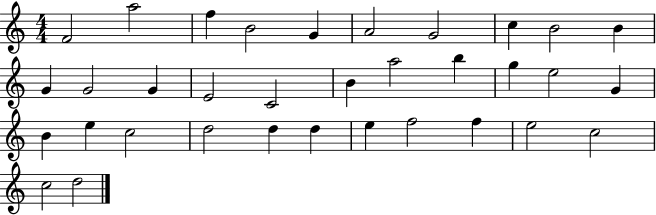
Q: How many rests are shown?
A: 0